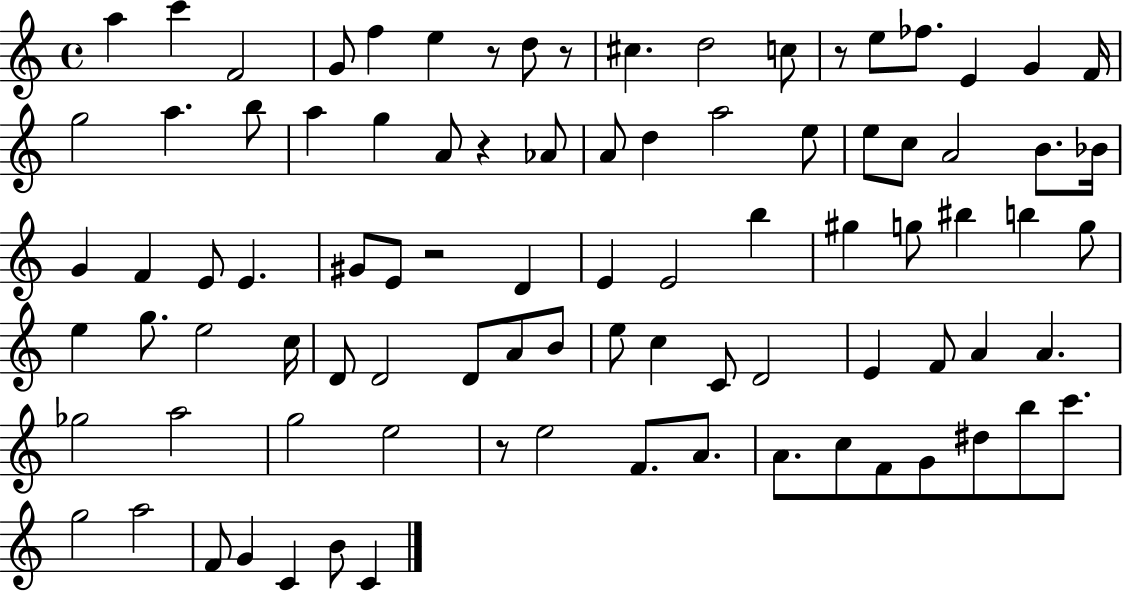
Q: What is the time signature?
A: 4/4